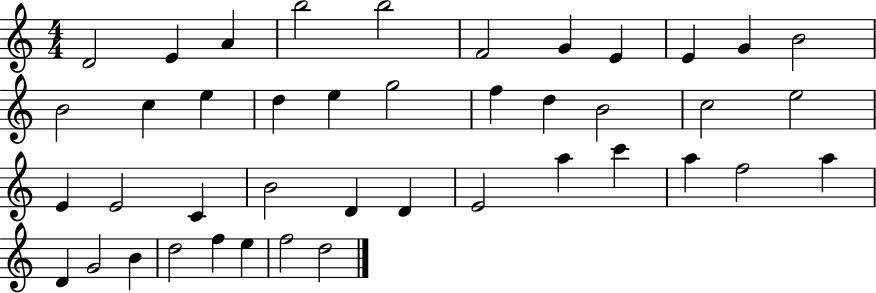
{
  \clef treble
  \numericTimeSignature
  \time 4/4
  \key c \major
  d'2 e'4 a'4 | b''2 b''2 | f'2 g'4 e'4 | e'4 g'4 b'2 | \break b'2 c''4 e''4 | d''4 e''4 g''2 | f''4 d''4 b'2 | c''2 e''2 | \break e'4 e'2 c'4 | b'2 d'4 d'4 | e'2 a''4 c'''4 | a''4 f''2 a''4 | \break d'4 g'2 b'4 | d''2 f''4 e''4 | f''2 d''2 | \bar "|."
}